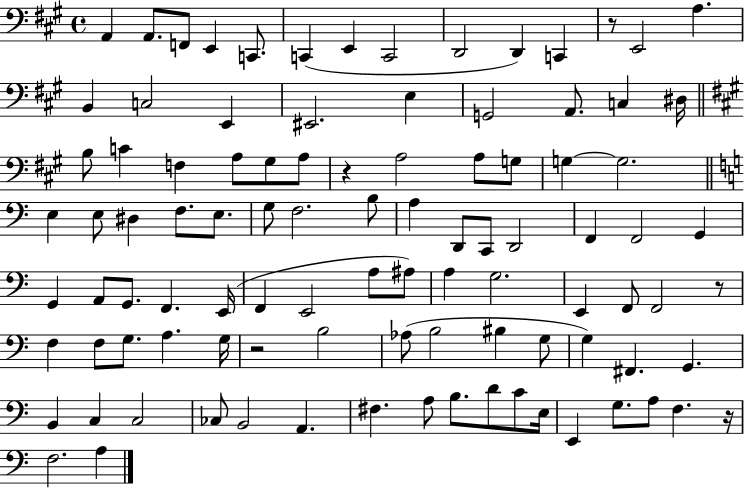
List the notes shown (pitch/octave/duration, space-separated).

A2/q A2/e. F2/e E2/q C2/e. C2/q E2/q C2/h D2/h D2/q C2/q R/e E2/h A3/q. B2/q C3/h E2/q E#2/h. E3/q G2/h A2/e. C3/q D#3/s B3/e C4/q F3/q A3/e G#3/e A3/e R/q A3/h A3/e G3/e G3/q G3/h. E3/q E3/e D#3/q F3/e. E3/e. G3/e F3/h. B3/e A3/q D2/e C2/e D2/h F2/q F2/h G2/q G2/q A2/e G2/e. F2/q. E2/s F2/q E2/h A3/e A#3/e A3/q G3/h. E2/q F2/e F2/h R/e F3/q F3/e G3/e. A3/q. G3/s R/h B3/h Ab3/e B3/h B#3/q G3/e G3/q F#2/q. G2/q. B2/q C3/q C3/h Cb3/e B2/h A2/q. F#3/q. A3/e B3/e. D4/e C4/e E3/s E2/q G3/e. A3/e F3/q. R/s F3/h. A3/q